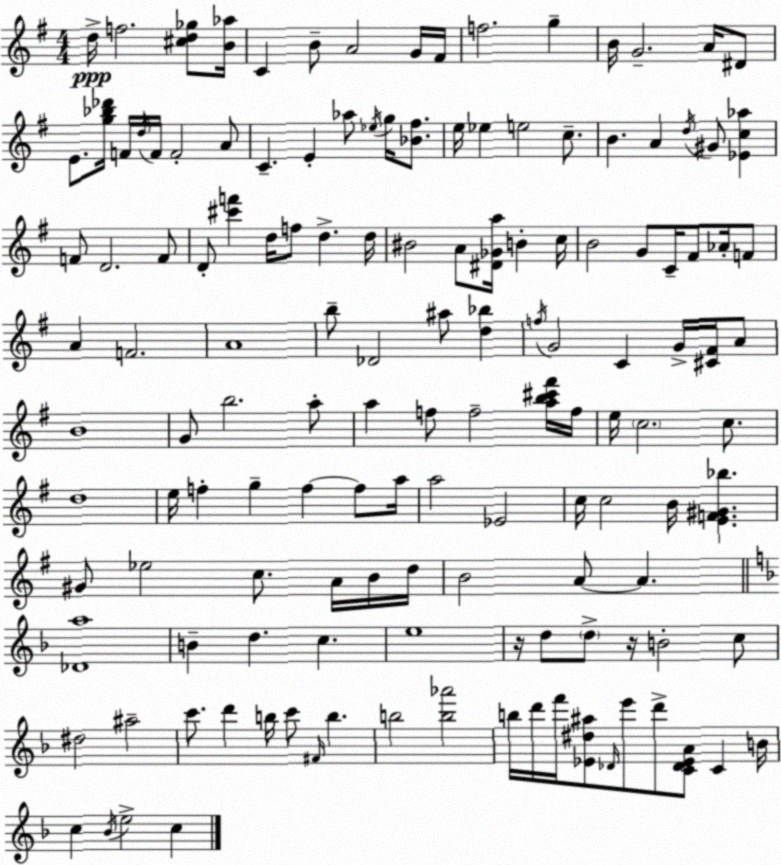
X:1
T:
M:4/4
L:1/8
K:G
!ppp!!accent!d/2 =f6 [^cd_g] [B_a]/2 | C2 !tenuto!B A4 G/2 F/2 | =f6 !tenuto!g2 | B/2 !tenuto!G6 A/2 ^D |
E3/2 [g_b_d']/2 =F/2 {/=d/2} =F/2 .=F4 A | !tenuto!C3 .E2 _a {/_e/2} g/2 [_Bf]3/2 | e/2 _e2 =e4 !tenuto!c3/2 | B3 A2 {/d/2} ^G [_Ec_a]2 |
=F D6 =F | .D [^c'=f']2 d/2 =f !accent!d3 d/2 | ^B4 A [^D_Ga]/2 .=B2 c/2 | B4 G !tenuto!C/2 F ._A/2 =F |
A2 =F6 | A8 | !tenuto!b _D4 ^a [=d_b]2 | {/=f/2} G4 C2 !accent!G/2 [^C^F]/2 A |
B8 | G b6 .a | a2 =f !tenuto!=f4 [ab^c'^f']/2 =f/2 | e/2 c6 c3/2 |
d8 | e/2 .=f2 !tenuto!g2 =f2- =f a/2 | a4 _E4 | c/2 c4 B/2 [E=F^G_b]3 |
^G _e4 c3/2 A/2 B/2 d/2 | B4 A- A3 ||
K:F
[_Da]8 | !tenuto!=B2 d3 c3 | e8 | z/2 d !accent!d z/2 .=B4 c |
^d4 !tenuto!^a4 | c'3/2 d'2 =b/2 c' {^F/2} =b3 | =b4 [=b_a']4 | =b/2 d'/2 f'/2 [_E^d^a] {_D/2} =e' !accent!=d' [C_D_E=A] C2 =B/2 |
c2 {/B/2} !accent!e4 c2 |]